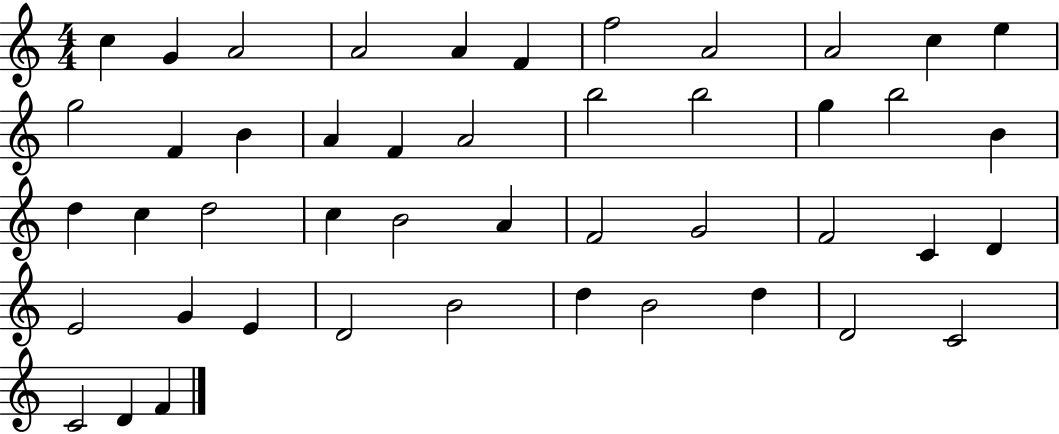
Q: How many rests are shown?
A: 0